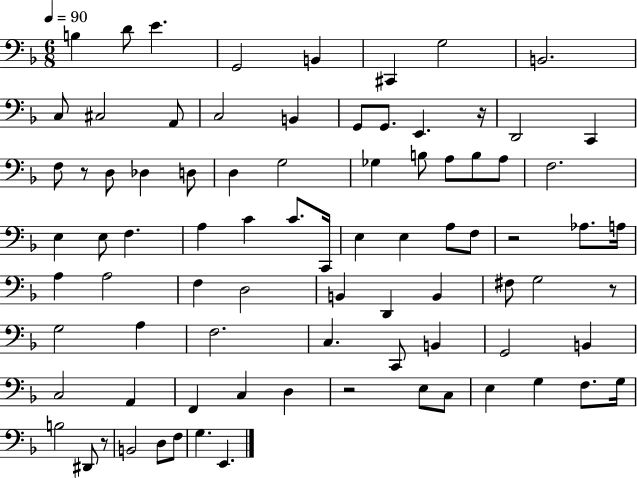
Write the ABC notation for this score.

X:1
T:
M:6/8
L:1/8
Q:1/4=90
K:F clef=bass
=B,2 D E3 | G,,4 =B,,2 | ^C,,2 G,4 | =B,,6 |
C, ^C,4 A,, | C,4 =B,,2 | G,, G,,3/2 E,,3 z/2 | D,,4 C,,2 |
F, z D, _D,2 =D, | D,2 G,4 | _G,2 =B, A, =B, A, | F,6 |
E,2 E, F,3 | A,2 C2 C3/2 C,,/2 | E,2 E,2 A, F, | z4 _A,3/2 =A,/2 |
A,2 A,4 | F,2 D,4 | =B,,2 D,,2 =B,,2 | ^F, G,4 z |
G,4 A,2 | F,6 | C,3 C,, =B,,2 | G,,4 =B,,2 |
C,4 A,,2 | F,,2 C,2 D,2 | z4 E, C, | E,2 G,2 F,3/2 G,/2 |
=B,4 ^D,, z | =B,,4 D, F, | G,3 E,,3 |]